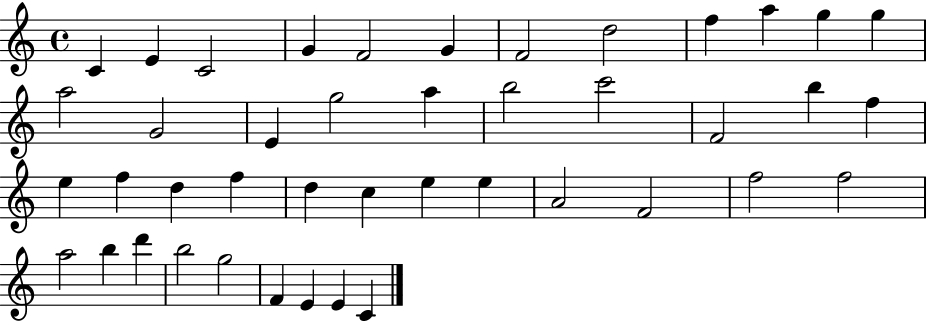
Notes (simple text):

C4/q E4/q C4/h G4/q F4/h G4/q F4/h D5/h F5/q A5/q G5/q G5/q A5/h G4/h E4/q G5/h A5/q B5/h C6/h F4/h B5/q F5/q E5/q F5/q D5/q F5/q D5/q C5/q E5/q E5/q A4/h F4/h F5/h F5/h A5/h B5/q D6/q B5/h G5/h F4/q E4/q E4/q C4/q